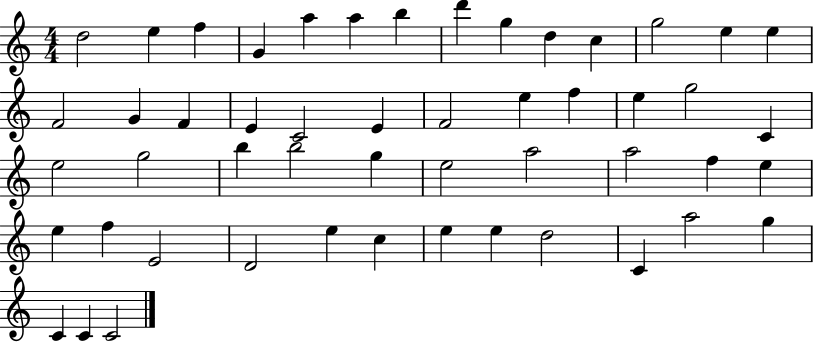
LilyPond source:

{
  \clef treble
  \numericTimeSignature
  \time 4/4
  \key c \major
  d''2 e''4 f''4 | g'4 a''4 a''4 b''4 | d'''4 g''4 d''4 c''4 | g''2 e''4 e''4 | \break f'2 g'4 f'4 | e'4 c'2 e'4 | f'2 e''4 f''4 | e''4 g''2 c'4 | \break e''2 g''2 | b''4 b''2 g''4 | e''2 a''2 | a''2 f''4 e''4 | \break e''4 f''4 e'2 | d'2 e''4 c''4 | e''4 e''4 d''2 | c'4 a''2 g''4 | \break c'4 c'4 c'2 | \bar "|."
}